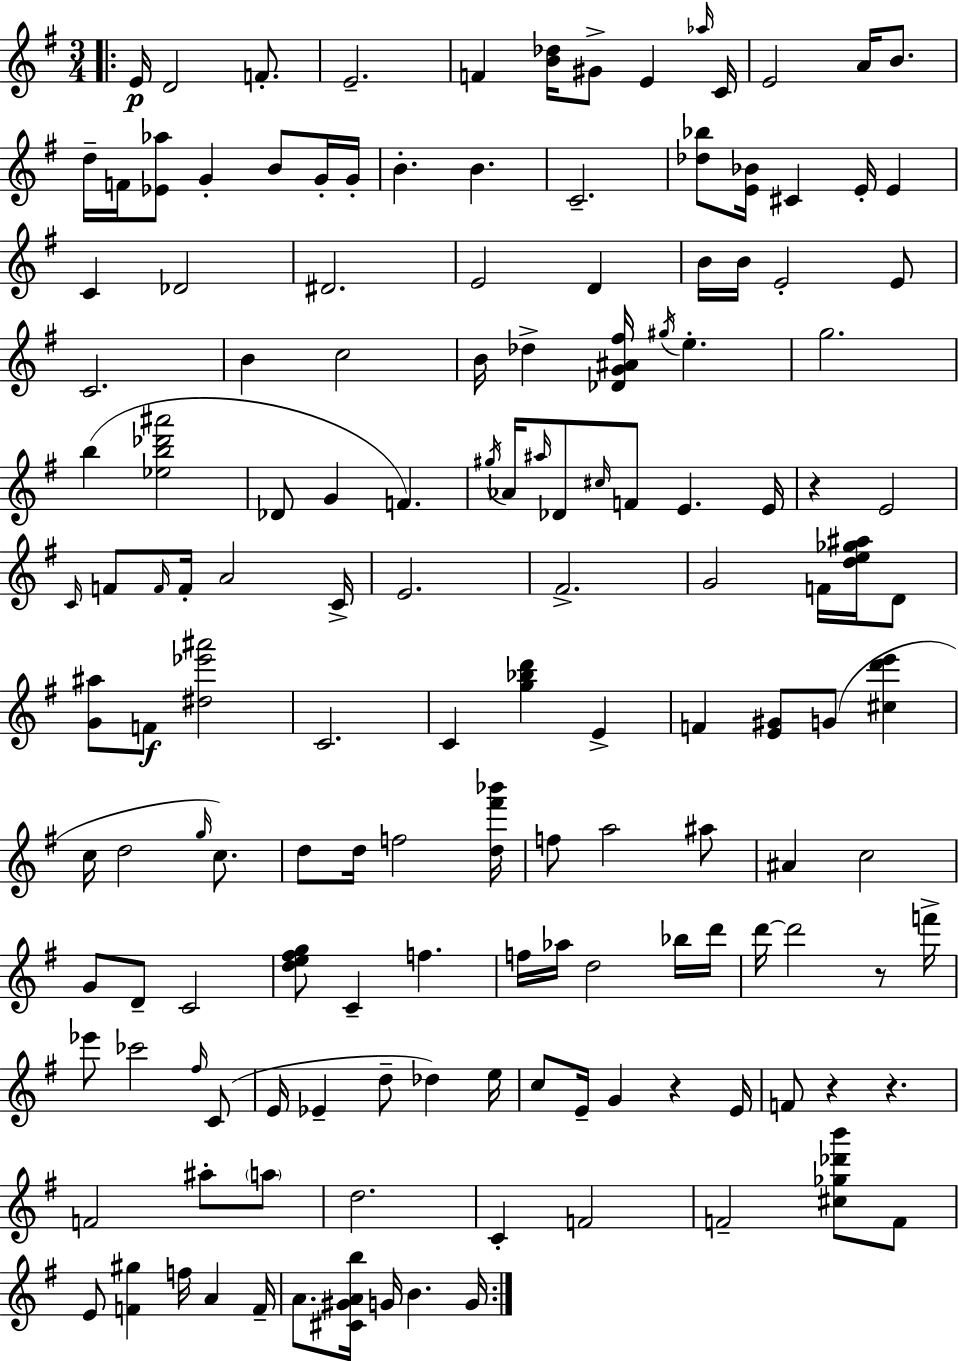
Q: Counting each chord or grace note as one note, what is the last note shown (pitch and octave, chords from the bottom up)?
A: G4